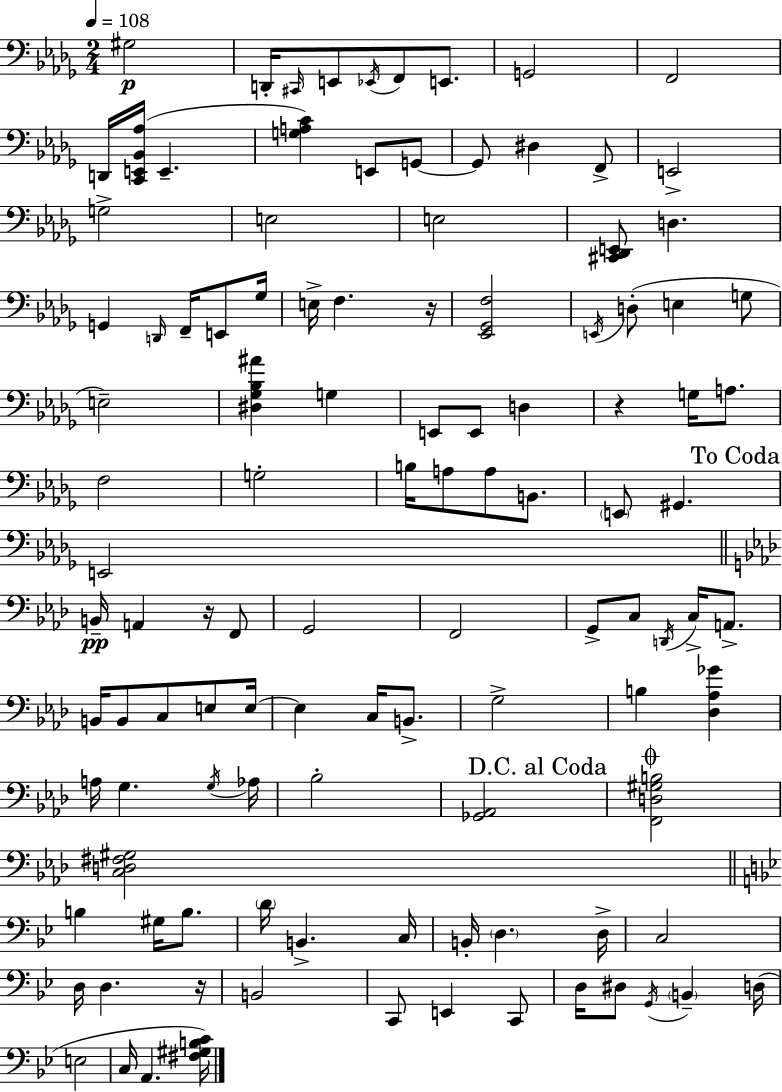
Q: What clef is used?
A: bass